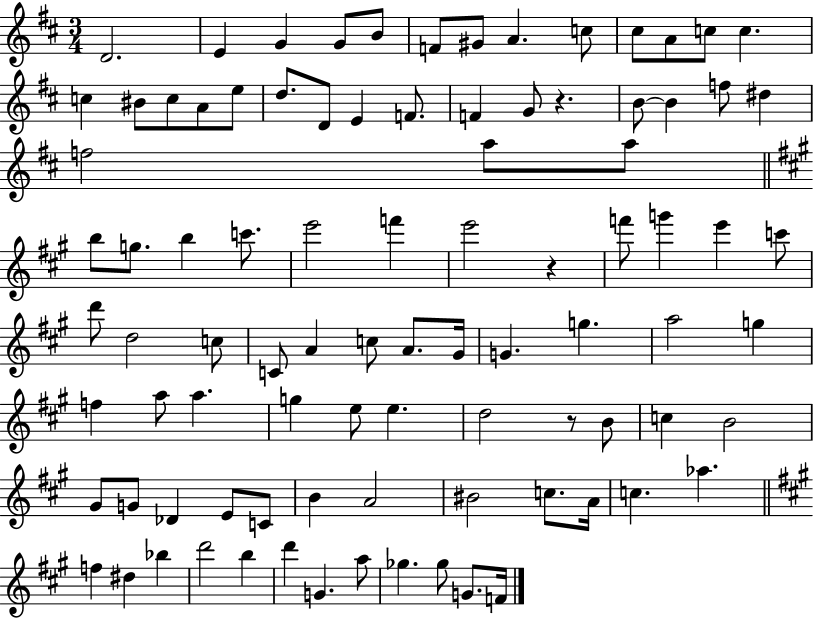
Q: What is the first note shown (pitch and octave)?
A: D4